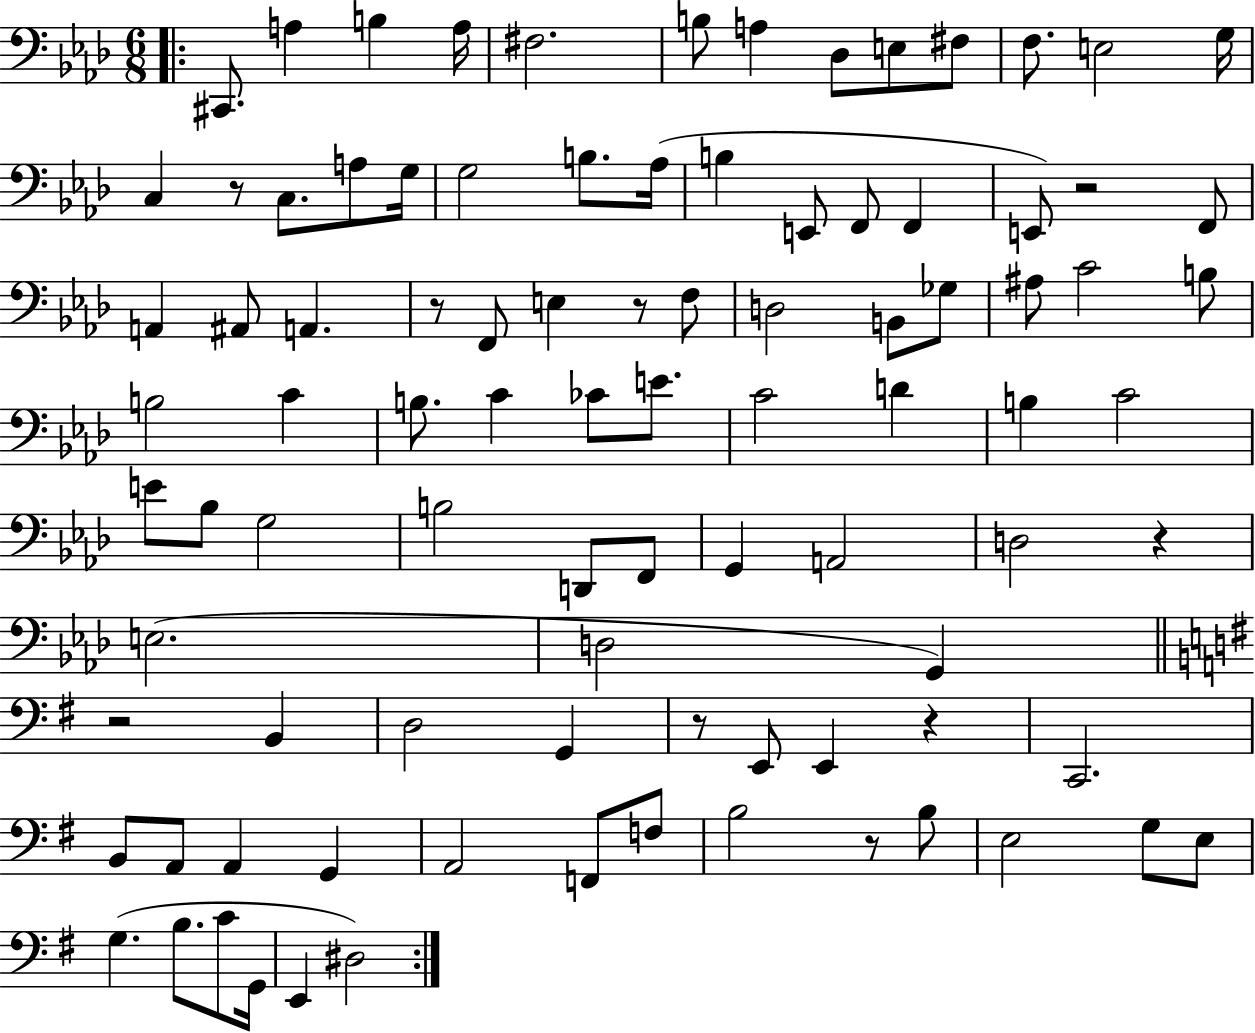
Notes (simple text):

C#2/e. A3/q B3/q A3/s F#3/h. B3/e A3/q Db3/e E3/e F#3/e F3/e. E3/h G3/s C3/q R/e C3/e. A3/e G3/s G3/h B3/e. Ab3/s B3/q E2/e F2/e F2/q E2/e R/h F2/e A2/q A#2/e A2/q. R/e F2/e E3/q R/e F3/e D3/h B2/e Gb3/e A#3/e C4/h B3/e B3/h C4/q B3/e. C4/q Cb4/e E4/e. C4/h D4/q B3/q C4/h E4/e Bb3/e G3/h B3/h D2/e F2/e G2/q A2/h D3/h R/q E3/h. D3/h G2/q R/h B2/q D3/h G2/q R/e E2/e E2/q R/q C2/h. B2/e A2/e A2/q G2/q A2/h F2/e F3/e B3/h R/e B3/e E3/h G3/e E3/e G3/q. B3/e. C4/e G2/s E2/q D#3/h